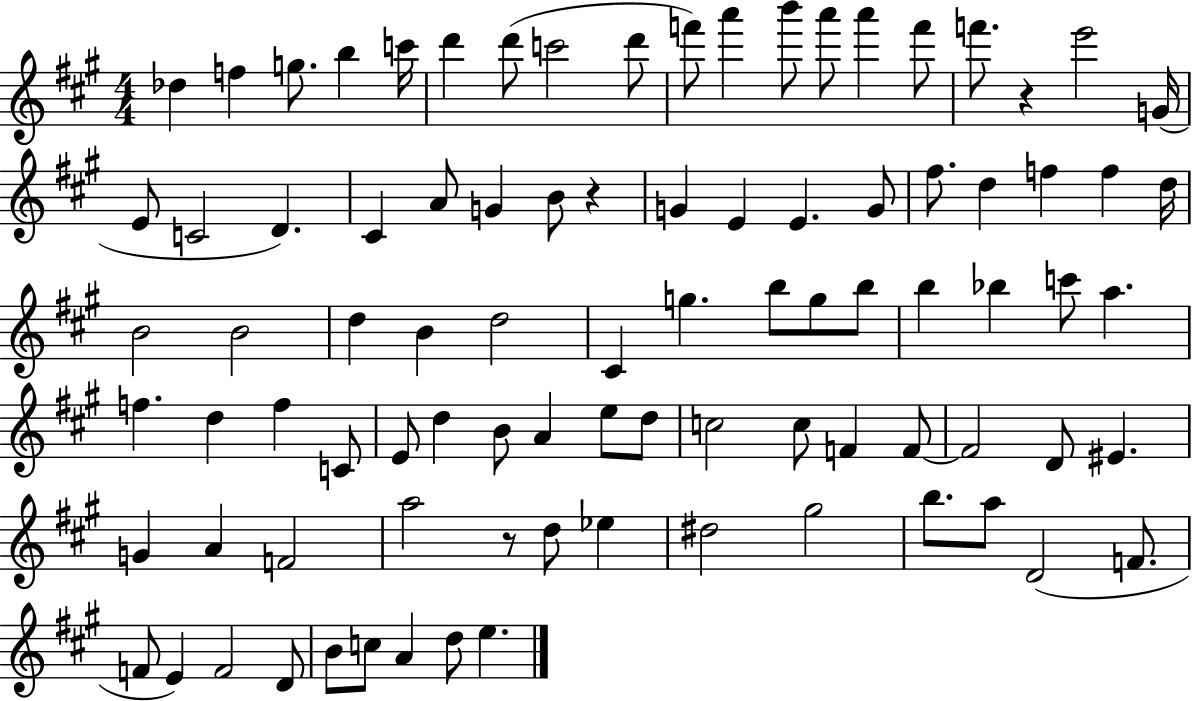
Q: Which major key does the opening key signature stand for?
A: A major